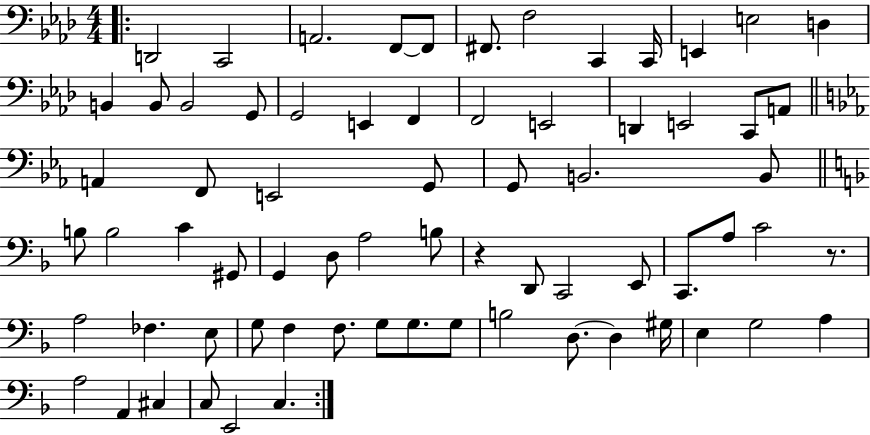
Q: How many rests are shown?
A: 2